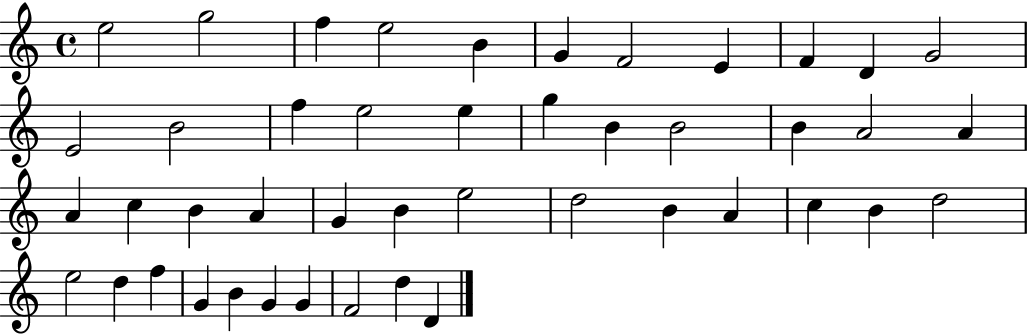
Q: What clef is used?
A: treble